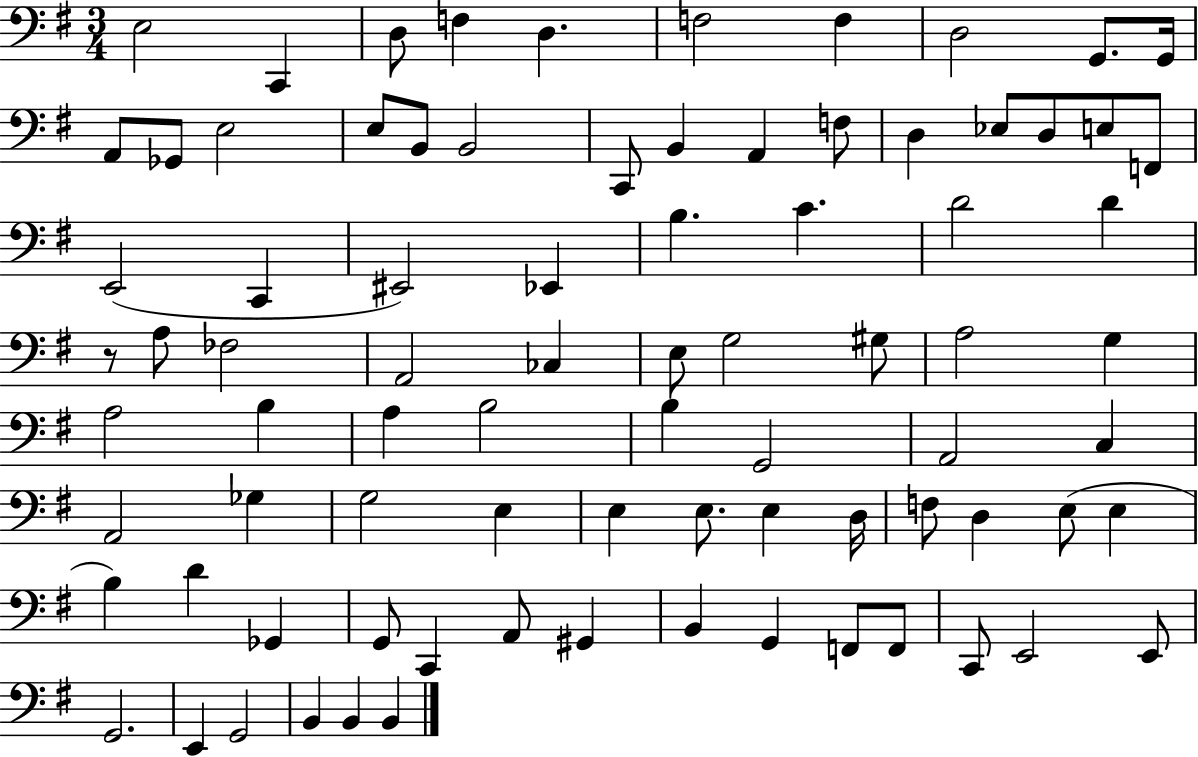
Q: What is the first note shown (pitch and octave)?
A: E3